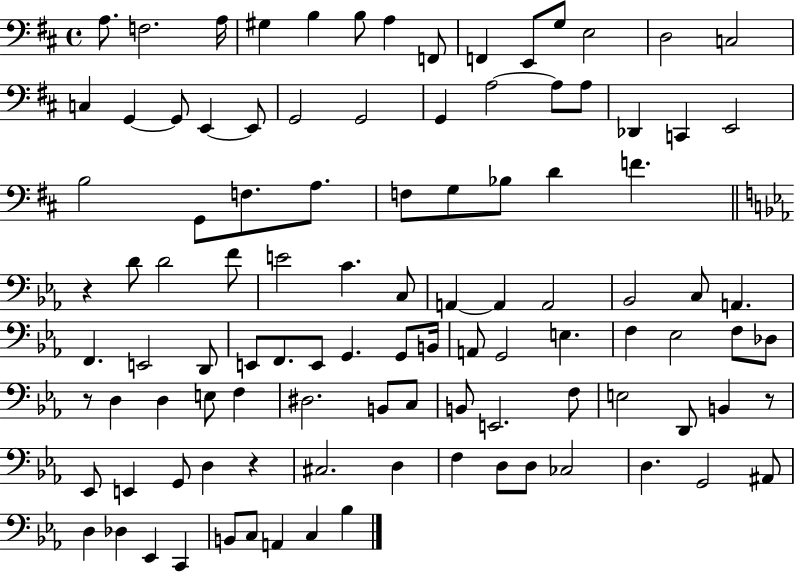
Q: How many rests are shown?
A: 4